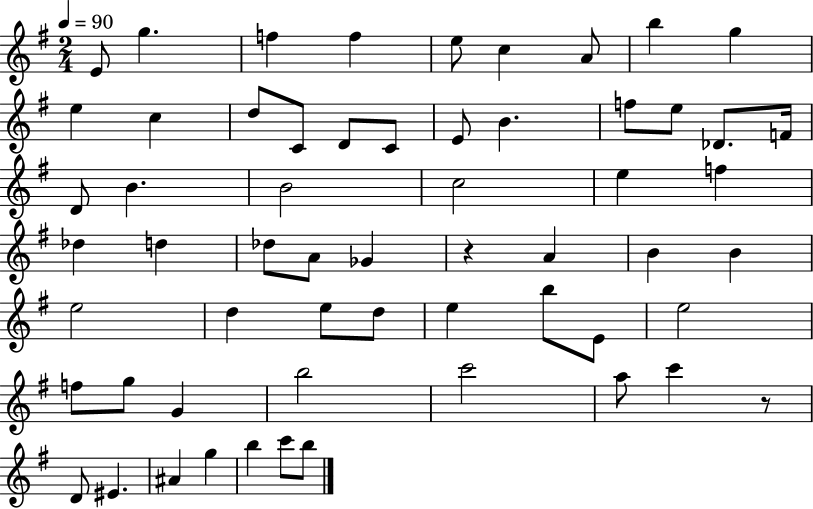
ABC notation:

X:1
T:
M:2/4
L:1/8
Q:1/4=90
K:G
E g3 | =f2 =f2 | e c2 A | b2 g2 |
e2 c2 | d C D C | E B3 | =f e _D3/2 =F/2 |
D B3 | B4 | c4 | e2 =f2 |
_d2 =d2 | _d A _G2 | z2 A2 | B2 B2 |
e4 | d2 e d | e2 b E | e4 |
=f g G2 | b4 | c'4 | a c'2 z |
D ^E3 | ^A2 g2 | b2 c' b |]